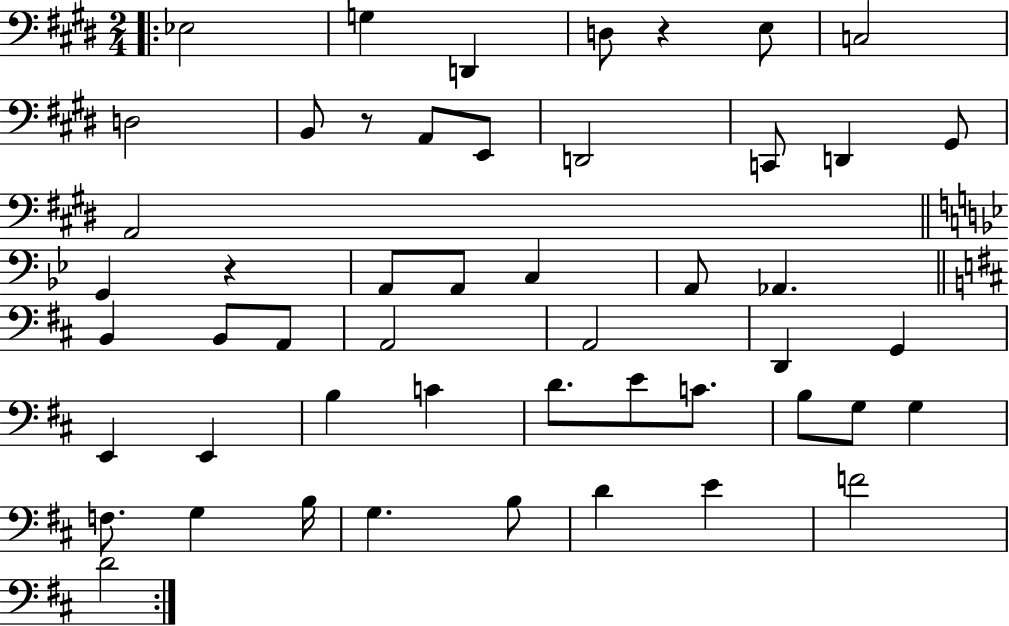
{
  \clef bass
  \numericTimeSignature
  \time 2/4
  \key e \major
  \repeat volta 2 { \bar ".|:" ees2 | g4 d,4 | d8 r4 e8 | c2 | \break d2 | b,8 r8 a,8 e,8 | d,2 | c,8 d,4 gis,8 | \break a,2 | \bar "||" \break \key bes \major g,4 r4 | a,8 a,8 c4 | a,8 aes,4. | \bar "||" \break \key d \major b,4 b,8 a,8 | a,2 | a,2 | d,4 g,4 | \break e,4 e,4 | b4 c'4 | d'8. e'8 c'8. | b8 g8 g4 | \break f8. g4 b16 | g4. b8 | d'4 e'4 | f'2 | \break d'2 | }
}